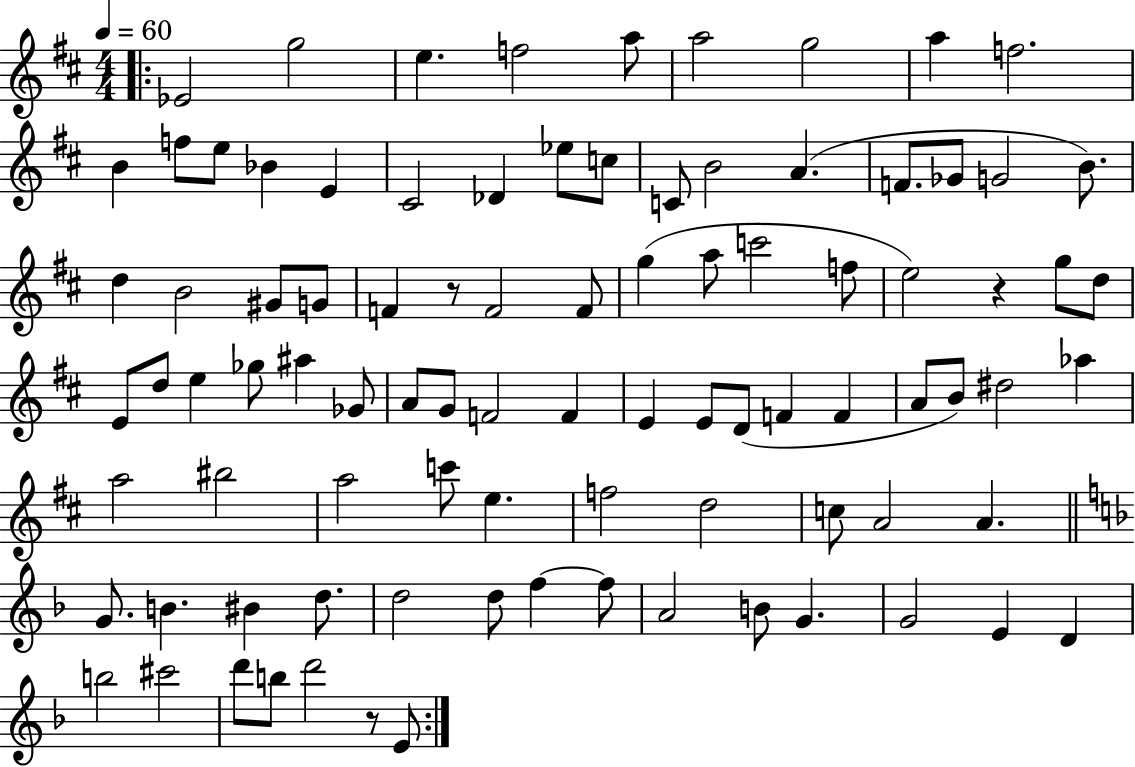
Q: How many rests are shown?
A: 3